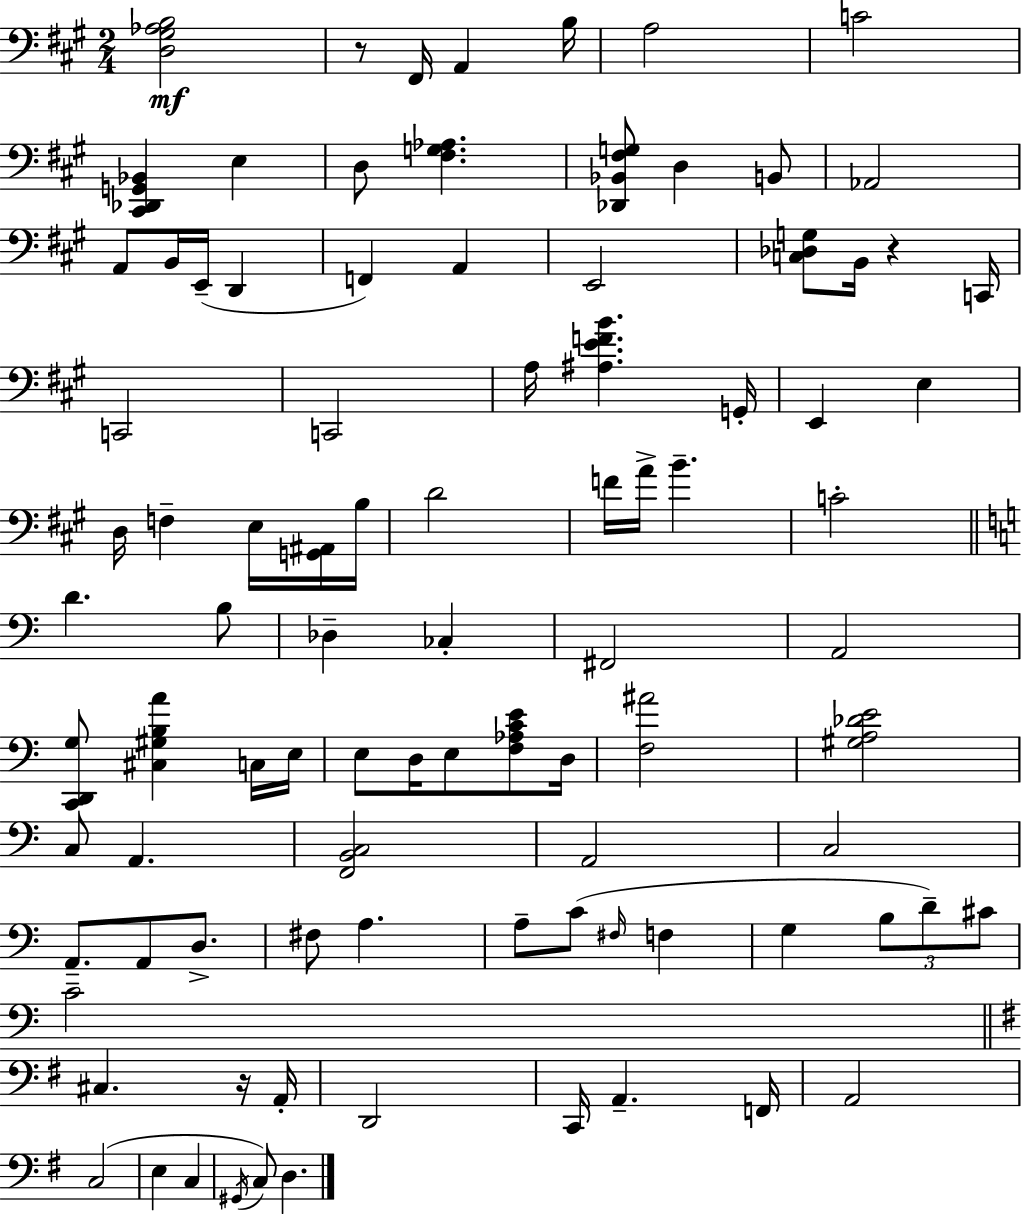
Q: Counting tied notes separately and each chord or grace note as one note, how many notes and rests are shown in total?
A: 93